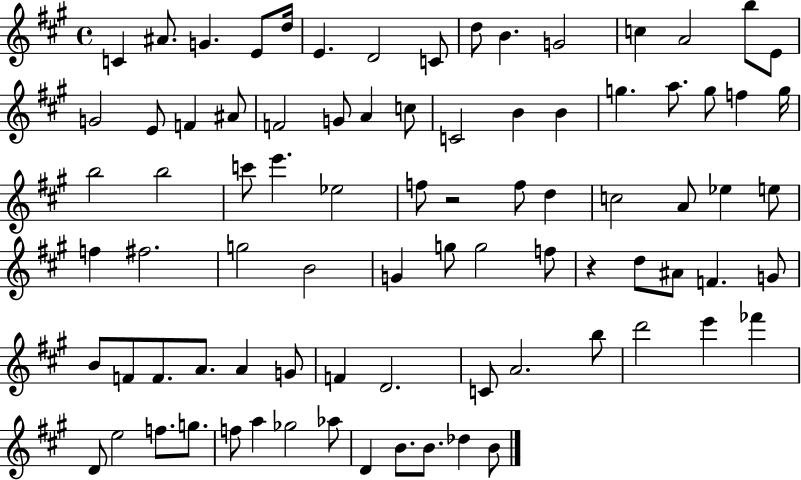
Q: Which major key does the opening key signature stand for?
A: A major